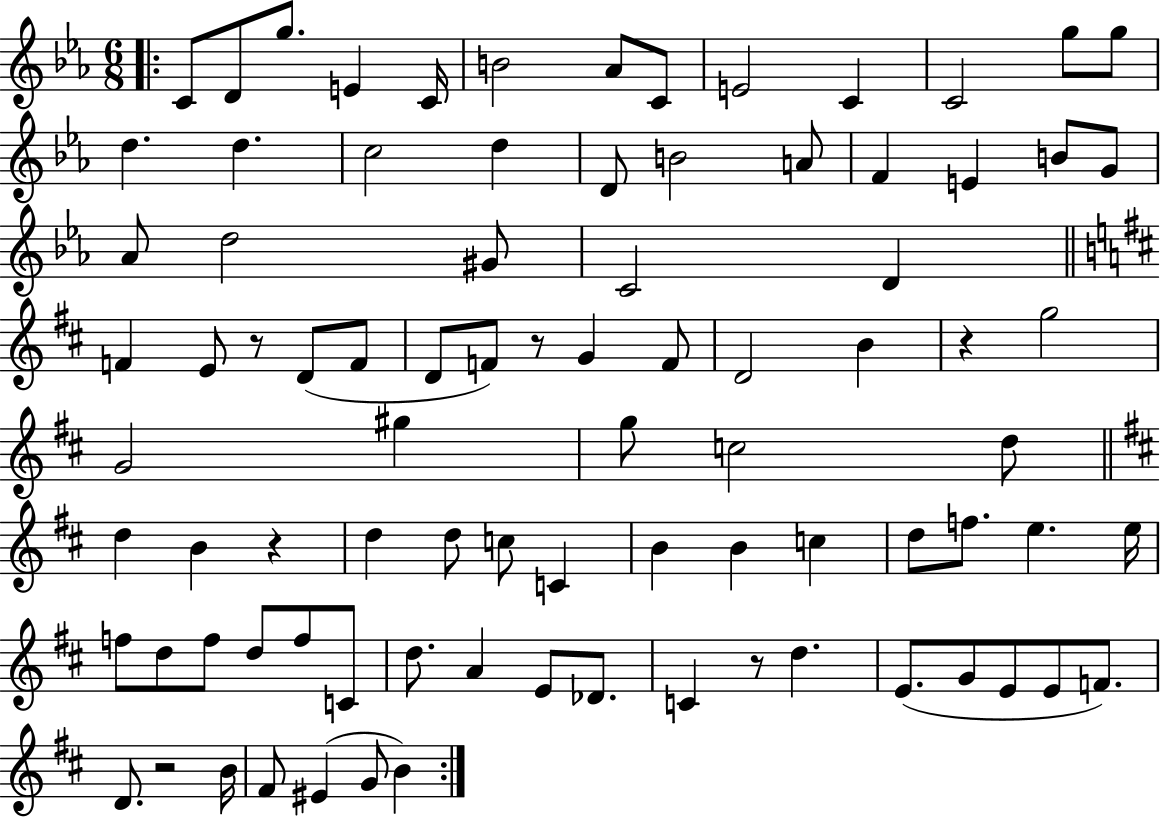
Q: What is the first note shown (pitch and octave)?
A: C4